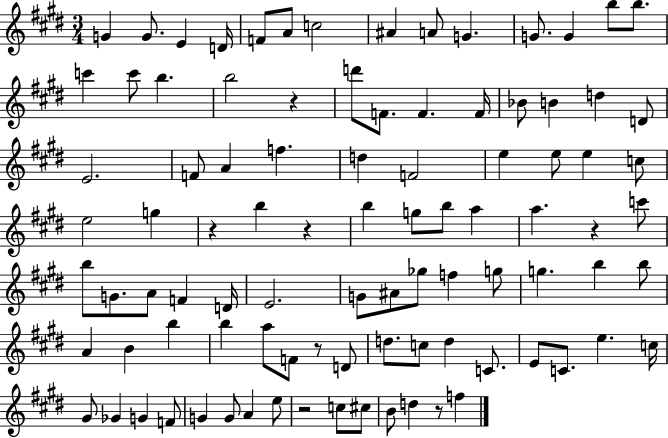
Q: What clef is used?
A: treble